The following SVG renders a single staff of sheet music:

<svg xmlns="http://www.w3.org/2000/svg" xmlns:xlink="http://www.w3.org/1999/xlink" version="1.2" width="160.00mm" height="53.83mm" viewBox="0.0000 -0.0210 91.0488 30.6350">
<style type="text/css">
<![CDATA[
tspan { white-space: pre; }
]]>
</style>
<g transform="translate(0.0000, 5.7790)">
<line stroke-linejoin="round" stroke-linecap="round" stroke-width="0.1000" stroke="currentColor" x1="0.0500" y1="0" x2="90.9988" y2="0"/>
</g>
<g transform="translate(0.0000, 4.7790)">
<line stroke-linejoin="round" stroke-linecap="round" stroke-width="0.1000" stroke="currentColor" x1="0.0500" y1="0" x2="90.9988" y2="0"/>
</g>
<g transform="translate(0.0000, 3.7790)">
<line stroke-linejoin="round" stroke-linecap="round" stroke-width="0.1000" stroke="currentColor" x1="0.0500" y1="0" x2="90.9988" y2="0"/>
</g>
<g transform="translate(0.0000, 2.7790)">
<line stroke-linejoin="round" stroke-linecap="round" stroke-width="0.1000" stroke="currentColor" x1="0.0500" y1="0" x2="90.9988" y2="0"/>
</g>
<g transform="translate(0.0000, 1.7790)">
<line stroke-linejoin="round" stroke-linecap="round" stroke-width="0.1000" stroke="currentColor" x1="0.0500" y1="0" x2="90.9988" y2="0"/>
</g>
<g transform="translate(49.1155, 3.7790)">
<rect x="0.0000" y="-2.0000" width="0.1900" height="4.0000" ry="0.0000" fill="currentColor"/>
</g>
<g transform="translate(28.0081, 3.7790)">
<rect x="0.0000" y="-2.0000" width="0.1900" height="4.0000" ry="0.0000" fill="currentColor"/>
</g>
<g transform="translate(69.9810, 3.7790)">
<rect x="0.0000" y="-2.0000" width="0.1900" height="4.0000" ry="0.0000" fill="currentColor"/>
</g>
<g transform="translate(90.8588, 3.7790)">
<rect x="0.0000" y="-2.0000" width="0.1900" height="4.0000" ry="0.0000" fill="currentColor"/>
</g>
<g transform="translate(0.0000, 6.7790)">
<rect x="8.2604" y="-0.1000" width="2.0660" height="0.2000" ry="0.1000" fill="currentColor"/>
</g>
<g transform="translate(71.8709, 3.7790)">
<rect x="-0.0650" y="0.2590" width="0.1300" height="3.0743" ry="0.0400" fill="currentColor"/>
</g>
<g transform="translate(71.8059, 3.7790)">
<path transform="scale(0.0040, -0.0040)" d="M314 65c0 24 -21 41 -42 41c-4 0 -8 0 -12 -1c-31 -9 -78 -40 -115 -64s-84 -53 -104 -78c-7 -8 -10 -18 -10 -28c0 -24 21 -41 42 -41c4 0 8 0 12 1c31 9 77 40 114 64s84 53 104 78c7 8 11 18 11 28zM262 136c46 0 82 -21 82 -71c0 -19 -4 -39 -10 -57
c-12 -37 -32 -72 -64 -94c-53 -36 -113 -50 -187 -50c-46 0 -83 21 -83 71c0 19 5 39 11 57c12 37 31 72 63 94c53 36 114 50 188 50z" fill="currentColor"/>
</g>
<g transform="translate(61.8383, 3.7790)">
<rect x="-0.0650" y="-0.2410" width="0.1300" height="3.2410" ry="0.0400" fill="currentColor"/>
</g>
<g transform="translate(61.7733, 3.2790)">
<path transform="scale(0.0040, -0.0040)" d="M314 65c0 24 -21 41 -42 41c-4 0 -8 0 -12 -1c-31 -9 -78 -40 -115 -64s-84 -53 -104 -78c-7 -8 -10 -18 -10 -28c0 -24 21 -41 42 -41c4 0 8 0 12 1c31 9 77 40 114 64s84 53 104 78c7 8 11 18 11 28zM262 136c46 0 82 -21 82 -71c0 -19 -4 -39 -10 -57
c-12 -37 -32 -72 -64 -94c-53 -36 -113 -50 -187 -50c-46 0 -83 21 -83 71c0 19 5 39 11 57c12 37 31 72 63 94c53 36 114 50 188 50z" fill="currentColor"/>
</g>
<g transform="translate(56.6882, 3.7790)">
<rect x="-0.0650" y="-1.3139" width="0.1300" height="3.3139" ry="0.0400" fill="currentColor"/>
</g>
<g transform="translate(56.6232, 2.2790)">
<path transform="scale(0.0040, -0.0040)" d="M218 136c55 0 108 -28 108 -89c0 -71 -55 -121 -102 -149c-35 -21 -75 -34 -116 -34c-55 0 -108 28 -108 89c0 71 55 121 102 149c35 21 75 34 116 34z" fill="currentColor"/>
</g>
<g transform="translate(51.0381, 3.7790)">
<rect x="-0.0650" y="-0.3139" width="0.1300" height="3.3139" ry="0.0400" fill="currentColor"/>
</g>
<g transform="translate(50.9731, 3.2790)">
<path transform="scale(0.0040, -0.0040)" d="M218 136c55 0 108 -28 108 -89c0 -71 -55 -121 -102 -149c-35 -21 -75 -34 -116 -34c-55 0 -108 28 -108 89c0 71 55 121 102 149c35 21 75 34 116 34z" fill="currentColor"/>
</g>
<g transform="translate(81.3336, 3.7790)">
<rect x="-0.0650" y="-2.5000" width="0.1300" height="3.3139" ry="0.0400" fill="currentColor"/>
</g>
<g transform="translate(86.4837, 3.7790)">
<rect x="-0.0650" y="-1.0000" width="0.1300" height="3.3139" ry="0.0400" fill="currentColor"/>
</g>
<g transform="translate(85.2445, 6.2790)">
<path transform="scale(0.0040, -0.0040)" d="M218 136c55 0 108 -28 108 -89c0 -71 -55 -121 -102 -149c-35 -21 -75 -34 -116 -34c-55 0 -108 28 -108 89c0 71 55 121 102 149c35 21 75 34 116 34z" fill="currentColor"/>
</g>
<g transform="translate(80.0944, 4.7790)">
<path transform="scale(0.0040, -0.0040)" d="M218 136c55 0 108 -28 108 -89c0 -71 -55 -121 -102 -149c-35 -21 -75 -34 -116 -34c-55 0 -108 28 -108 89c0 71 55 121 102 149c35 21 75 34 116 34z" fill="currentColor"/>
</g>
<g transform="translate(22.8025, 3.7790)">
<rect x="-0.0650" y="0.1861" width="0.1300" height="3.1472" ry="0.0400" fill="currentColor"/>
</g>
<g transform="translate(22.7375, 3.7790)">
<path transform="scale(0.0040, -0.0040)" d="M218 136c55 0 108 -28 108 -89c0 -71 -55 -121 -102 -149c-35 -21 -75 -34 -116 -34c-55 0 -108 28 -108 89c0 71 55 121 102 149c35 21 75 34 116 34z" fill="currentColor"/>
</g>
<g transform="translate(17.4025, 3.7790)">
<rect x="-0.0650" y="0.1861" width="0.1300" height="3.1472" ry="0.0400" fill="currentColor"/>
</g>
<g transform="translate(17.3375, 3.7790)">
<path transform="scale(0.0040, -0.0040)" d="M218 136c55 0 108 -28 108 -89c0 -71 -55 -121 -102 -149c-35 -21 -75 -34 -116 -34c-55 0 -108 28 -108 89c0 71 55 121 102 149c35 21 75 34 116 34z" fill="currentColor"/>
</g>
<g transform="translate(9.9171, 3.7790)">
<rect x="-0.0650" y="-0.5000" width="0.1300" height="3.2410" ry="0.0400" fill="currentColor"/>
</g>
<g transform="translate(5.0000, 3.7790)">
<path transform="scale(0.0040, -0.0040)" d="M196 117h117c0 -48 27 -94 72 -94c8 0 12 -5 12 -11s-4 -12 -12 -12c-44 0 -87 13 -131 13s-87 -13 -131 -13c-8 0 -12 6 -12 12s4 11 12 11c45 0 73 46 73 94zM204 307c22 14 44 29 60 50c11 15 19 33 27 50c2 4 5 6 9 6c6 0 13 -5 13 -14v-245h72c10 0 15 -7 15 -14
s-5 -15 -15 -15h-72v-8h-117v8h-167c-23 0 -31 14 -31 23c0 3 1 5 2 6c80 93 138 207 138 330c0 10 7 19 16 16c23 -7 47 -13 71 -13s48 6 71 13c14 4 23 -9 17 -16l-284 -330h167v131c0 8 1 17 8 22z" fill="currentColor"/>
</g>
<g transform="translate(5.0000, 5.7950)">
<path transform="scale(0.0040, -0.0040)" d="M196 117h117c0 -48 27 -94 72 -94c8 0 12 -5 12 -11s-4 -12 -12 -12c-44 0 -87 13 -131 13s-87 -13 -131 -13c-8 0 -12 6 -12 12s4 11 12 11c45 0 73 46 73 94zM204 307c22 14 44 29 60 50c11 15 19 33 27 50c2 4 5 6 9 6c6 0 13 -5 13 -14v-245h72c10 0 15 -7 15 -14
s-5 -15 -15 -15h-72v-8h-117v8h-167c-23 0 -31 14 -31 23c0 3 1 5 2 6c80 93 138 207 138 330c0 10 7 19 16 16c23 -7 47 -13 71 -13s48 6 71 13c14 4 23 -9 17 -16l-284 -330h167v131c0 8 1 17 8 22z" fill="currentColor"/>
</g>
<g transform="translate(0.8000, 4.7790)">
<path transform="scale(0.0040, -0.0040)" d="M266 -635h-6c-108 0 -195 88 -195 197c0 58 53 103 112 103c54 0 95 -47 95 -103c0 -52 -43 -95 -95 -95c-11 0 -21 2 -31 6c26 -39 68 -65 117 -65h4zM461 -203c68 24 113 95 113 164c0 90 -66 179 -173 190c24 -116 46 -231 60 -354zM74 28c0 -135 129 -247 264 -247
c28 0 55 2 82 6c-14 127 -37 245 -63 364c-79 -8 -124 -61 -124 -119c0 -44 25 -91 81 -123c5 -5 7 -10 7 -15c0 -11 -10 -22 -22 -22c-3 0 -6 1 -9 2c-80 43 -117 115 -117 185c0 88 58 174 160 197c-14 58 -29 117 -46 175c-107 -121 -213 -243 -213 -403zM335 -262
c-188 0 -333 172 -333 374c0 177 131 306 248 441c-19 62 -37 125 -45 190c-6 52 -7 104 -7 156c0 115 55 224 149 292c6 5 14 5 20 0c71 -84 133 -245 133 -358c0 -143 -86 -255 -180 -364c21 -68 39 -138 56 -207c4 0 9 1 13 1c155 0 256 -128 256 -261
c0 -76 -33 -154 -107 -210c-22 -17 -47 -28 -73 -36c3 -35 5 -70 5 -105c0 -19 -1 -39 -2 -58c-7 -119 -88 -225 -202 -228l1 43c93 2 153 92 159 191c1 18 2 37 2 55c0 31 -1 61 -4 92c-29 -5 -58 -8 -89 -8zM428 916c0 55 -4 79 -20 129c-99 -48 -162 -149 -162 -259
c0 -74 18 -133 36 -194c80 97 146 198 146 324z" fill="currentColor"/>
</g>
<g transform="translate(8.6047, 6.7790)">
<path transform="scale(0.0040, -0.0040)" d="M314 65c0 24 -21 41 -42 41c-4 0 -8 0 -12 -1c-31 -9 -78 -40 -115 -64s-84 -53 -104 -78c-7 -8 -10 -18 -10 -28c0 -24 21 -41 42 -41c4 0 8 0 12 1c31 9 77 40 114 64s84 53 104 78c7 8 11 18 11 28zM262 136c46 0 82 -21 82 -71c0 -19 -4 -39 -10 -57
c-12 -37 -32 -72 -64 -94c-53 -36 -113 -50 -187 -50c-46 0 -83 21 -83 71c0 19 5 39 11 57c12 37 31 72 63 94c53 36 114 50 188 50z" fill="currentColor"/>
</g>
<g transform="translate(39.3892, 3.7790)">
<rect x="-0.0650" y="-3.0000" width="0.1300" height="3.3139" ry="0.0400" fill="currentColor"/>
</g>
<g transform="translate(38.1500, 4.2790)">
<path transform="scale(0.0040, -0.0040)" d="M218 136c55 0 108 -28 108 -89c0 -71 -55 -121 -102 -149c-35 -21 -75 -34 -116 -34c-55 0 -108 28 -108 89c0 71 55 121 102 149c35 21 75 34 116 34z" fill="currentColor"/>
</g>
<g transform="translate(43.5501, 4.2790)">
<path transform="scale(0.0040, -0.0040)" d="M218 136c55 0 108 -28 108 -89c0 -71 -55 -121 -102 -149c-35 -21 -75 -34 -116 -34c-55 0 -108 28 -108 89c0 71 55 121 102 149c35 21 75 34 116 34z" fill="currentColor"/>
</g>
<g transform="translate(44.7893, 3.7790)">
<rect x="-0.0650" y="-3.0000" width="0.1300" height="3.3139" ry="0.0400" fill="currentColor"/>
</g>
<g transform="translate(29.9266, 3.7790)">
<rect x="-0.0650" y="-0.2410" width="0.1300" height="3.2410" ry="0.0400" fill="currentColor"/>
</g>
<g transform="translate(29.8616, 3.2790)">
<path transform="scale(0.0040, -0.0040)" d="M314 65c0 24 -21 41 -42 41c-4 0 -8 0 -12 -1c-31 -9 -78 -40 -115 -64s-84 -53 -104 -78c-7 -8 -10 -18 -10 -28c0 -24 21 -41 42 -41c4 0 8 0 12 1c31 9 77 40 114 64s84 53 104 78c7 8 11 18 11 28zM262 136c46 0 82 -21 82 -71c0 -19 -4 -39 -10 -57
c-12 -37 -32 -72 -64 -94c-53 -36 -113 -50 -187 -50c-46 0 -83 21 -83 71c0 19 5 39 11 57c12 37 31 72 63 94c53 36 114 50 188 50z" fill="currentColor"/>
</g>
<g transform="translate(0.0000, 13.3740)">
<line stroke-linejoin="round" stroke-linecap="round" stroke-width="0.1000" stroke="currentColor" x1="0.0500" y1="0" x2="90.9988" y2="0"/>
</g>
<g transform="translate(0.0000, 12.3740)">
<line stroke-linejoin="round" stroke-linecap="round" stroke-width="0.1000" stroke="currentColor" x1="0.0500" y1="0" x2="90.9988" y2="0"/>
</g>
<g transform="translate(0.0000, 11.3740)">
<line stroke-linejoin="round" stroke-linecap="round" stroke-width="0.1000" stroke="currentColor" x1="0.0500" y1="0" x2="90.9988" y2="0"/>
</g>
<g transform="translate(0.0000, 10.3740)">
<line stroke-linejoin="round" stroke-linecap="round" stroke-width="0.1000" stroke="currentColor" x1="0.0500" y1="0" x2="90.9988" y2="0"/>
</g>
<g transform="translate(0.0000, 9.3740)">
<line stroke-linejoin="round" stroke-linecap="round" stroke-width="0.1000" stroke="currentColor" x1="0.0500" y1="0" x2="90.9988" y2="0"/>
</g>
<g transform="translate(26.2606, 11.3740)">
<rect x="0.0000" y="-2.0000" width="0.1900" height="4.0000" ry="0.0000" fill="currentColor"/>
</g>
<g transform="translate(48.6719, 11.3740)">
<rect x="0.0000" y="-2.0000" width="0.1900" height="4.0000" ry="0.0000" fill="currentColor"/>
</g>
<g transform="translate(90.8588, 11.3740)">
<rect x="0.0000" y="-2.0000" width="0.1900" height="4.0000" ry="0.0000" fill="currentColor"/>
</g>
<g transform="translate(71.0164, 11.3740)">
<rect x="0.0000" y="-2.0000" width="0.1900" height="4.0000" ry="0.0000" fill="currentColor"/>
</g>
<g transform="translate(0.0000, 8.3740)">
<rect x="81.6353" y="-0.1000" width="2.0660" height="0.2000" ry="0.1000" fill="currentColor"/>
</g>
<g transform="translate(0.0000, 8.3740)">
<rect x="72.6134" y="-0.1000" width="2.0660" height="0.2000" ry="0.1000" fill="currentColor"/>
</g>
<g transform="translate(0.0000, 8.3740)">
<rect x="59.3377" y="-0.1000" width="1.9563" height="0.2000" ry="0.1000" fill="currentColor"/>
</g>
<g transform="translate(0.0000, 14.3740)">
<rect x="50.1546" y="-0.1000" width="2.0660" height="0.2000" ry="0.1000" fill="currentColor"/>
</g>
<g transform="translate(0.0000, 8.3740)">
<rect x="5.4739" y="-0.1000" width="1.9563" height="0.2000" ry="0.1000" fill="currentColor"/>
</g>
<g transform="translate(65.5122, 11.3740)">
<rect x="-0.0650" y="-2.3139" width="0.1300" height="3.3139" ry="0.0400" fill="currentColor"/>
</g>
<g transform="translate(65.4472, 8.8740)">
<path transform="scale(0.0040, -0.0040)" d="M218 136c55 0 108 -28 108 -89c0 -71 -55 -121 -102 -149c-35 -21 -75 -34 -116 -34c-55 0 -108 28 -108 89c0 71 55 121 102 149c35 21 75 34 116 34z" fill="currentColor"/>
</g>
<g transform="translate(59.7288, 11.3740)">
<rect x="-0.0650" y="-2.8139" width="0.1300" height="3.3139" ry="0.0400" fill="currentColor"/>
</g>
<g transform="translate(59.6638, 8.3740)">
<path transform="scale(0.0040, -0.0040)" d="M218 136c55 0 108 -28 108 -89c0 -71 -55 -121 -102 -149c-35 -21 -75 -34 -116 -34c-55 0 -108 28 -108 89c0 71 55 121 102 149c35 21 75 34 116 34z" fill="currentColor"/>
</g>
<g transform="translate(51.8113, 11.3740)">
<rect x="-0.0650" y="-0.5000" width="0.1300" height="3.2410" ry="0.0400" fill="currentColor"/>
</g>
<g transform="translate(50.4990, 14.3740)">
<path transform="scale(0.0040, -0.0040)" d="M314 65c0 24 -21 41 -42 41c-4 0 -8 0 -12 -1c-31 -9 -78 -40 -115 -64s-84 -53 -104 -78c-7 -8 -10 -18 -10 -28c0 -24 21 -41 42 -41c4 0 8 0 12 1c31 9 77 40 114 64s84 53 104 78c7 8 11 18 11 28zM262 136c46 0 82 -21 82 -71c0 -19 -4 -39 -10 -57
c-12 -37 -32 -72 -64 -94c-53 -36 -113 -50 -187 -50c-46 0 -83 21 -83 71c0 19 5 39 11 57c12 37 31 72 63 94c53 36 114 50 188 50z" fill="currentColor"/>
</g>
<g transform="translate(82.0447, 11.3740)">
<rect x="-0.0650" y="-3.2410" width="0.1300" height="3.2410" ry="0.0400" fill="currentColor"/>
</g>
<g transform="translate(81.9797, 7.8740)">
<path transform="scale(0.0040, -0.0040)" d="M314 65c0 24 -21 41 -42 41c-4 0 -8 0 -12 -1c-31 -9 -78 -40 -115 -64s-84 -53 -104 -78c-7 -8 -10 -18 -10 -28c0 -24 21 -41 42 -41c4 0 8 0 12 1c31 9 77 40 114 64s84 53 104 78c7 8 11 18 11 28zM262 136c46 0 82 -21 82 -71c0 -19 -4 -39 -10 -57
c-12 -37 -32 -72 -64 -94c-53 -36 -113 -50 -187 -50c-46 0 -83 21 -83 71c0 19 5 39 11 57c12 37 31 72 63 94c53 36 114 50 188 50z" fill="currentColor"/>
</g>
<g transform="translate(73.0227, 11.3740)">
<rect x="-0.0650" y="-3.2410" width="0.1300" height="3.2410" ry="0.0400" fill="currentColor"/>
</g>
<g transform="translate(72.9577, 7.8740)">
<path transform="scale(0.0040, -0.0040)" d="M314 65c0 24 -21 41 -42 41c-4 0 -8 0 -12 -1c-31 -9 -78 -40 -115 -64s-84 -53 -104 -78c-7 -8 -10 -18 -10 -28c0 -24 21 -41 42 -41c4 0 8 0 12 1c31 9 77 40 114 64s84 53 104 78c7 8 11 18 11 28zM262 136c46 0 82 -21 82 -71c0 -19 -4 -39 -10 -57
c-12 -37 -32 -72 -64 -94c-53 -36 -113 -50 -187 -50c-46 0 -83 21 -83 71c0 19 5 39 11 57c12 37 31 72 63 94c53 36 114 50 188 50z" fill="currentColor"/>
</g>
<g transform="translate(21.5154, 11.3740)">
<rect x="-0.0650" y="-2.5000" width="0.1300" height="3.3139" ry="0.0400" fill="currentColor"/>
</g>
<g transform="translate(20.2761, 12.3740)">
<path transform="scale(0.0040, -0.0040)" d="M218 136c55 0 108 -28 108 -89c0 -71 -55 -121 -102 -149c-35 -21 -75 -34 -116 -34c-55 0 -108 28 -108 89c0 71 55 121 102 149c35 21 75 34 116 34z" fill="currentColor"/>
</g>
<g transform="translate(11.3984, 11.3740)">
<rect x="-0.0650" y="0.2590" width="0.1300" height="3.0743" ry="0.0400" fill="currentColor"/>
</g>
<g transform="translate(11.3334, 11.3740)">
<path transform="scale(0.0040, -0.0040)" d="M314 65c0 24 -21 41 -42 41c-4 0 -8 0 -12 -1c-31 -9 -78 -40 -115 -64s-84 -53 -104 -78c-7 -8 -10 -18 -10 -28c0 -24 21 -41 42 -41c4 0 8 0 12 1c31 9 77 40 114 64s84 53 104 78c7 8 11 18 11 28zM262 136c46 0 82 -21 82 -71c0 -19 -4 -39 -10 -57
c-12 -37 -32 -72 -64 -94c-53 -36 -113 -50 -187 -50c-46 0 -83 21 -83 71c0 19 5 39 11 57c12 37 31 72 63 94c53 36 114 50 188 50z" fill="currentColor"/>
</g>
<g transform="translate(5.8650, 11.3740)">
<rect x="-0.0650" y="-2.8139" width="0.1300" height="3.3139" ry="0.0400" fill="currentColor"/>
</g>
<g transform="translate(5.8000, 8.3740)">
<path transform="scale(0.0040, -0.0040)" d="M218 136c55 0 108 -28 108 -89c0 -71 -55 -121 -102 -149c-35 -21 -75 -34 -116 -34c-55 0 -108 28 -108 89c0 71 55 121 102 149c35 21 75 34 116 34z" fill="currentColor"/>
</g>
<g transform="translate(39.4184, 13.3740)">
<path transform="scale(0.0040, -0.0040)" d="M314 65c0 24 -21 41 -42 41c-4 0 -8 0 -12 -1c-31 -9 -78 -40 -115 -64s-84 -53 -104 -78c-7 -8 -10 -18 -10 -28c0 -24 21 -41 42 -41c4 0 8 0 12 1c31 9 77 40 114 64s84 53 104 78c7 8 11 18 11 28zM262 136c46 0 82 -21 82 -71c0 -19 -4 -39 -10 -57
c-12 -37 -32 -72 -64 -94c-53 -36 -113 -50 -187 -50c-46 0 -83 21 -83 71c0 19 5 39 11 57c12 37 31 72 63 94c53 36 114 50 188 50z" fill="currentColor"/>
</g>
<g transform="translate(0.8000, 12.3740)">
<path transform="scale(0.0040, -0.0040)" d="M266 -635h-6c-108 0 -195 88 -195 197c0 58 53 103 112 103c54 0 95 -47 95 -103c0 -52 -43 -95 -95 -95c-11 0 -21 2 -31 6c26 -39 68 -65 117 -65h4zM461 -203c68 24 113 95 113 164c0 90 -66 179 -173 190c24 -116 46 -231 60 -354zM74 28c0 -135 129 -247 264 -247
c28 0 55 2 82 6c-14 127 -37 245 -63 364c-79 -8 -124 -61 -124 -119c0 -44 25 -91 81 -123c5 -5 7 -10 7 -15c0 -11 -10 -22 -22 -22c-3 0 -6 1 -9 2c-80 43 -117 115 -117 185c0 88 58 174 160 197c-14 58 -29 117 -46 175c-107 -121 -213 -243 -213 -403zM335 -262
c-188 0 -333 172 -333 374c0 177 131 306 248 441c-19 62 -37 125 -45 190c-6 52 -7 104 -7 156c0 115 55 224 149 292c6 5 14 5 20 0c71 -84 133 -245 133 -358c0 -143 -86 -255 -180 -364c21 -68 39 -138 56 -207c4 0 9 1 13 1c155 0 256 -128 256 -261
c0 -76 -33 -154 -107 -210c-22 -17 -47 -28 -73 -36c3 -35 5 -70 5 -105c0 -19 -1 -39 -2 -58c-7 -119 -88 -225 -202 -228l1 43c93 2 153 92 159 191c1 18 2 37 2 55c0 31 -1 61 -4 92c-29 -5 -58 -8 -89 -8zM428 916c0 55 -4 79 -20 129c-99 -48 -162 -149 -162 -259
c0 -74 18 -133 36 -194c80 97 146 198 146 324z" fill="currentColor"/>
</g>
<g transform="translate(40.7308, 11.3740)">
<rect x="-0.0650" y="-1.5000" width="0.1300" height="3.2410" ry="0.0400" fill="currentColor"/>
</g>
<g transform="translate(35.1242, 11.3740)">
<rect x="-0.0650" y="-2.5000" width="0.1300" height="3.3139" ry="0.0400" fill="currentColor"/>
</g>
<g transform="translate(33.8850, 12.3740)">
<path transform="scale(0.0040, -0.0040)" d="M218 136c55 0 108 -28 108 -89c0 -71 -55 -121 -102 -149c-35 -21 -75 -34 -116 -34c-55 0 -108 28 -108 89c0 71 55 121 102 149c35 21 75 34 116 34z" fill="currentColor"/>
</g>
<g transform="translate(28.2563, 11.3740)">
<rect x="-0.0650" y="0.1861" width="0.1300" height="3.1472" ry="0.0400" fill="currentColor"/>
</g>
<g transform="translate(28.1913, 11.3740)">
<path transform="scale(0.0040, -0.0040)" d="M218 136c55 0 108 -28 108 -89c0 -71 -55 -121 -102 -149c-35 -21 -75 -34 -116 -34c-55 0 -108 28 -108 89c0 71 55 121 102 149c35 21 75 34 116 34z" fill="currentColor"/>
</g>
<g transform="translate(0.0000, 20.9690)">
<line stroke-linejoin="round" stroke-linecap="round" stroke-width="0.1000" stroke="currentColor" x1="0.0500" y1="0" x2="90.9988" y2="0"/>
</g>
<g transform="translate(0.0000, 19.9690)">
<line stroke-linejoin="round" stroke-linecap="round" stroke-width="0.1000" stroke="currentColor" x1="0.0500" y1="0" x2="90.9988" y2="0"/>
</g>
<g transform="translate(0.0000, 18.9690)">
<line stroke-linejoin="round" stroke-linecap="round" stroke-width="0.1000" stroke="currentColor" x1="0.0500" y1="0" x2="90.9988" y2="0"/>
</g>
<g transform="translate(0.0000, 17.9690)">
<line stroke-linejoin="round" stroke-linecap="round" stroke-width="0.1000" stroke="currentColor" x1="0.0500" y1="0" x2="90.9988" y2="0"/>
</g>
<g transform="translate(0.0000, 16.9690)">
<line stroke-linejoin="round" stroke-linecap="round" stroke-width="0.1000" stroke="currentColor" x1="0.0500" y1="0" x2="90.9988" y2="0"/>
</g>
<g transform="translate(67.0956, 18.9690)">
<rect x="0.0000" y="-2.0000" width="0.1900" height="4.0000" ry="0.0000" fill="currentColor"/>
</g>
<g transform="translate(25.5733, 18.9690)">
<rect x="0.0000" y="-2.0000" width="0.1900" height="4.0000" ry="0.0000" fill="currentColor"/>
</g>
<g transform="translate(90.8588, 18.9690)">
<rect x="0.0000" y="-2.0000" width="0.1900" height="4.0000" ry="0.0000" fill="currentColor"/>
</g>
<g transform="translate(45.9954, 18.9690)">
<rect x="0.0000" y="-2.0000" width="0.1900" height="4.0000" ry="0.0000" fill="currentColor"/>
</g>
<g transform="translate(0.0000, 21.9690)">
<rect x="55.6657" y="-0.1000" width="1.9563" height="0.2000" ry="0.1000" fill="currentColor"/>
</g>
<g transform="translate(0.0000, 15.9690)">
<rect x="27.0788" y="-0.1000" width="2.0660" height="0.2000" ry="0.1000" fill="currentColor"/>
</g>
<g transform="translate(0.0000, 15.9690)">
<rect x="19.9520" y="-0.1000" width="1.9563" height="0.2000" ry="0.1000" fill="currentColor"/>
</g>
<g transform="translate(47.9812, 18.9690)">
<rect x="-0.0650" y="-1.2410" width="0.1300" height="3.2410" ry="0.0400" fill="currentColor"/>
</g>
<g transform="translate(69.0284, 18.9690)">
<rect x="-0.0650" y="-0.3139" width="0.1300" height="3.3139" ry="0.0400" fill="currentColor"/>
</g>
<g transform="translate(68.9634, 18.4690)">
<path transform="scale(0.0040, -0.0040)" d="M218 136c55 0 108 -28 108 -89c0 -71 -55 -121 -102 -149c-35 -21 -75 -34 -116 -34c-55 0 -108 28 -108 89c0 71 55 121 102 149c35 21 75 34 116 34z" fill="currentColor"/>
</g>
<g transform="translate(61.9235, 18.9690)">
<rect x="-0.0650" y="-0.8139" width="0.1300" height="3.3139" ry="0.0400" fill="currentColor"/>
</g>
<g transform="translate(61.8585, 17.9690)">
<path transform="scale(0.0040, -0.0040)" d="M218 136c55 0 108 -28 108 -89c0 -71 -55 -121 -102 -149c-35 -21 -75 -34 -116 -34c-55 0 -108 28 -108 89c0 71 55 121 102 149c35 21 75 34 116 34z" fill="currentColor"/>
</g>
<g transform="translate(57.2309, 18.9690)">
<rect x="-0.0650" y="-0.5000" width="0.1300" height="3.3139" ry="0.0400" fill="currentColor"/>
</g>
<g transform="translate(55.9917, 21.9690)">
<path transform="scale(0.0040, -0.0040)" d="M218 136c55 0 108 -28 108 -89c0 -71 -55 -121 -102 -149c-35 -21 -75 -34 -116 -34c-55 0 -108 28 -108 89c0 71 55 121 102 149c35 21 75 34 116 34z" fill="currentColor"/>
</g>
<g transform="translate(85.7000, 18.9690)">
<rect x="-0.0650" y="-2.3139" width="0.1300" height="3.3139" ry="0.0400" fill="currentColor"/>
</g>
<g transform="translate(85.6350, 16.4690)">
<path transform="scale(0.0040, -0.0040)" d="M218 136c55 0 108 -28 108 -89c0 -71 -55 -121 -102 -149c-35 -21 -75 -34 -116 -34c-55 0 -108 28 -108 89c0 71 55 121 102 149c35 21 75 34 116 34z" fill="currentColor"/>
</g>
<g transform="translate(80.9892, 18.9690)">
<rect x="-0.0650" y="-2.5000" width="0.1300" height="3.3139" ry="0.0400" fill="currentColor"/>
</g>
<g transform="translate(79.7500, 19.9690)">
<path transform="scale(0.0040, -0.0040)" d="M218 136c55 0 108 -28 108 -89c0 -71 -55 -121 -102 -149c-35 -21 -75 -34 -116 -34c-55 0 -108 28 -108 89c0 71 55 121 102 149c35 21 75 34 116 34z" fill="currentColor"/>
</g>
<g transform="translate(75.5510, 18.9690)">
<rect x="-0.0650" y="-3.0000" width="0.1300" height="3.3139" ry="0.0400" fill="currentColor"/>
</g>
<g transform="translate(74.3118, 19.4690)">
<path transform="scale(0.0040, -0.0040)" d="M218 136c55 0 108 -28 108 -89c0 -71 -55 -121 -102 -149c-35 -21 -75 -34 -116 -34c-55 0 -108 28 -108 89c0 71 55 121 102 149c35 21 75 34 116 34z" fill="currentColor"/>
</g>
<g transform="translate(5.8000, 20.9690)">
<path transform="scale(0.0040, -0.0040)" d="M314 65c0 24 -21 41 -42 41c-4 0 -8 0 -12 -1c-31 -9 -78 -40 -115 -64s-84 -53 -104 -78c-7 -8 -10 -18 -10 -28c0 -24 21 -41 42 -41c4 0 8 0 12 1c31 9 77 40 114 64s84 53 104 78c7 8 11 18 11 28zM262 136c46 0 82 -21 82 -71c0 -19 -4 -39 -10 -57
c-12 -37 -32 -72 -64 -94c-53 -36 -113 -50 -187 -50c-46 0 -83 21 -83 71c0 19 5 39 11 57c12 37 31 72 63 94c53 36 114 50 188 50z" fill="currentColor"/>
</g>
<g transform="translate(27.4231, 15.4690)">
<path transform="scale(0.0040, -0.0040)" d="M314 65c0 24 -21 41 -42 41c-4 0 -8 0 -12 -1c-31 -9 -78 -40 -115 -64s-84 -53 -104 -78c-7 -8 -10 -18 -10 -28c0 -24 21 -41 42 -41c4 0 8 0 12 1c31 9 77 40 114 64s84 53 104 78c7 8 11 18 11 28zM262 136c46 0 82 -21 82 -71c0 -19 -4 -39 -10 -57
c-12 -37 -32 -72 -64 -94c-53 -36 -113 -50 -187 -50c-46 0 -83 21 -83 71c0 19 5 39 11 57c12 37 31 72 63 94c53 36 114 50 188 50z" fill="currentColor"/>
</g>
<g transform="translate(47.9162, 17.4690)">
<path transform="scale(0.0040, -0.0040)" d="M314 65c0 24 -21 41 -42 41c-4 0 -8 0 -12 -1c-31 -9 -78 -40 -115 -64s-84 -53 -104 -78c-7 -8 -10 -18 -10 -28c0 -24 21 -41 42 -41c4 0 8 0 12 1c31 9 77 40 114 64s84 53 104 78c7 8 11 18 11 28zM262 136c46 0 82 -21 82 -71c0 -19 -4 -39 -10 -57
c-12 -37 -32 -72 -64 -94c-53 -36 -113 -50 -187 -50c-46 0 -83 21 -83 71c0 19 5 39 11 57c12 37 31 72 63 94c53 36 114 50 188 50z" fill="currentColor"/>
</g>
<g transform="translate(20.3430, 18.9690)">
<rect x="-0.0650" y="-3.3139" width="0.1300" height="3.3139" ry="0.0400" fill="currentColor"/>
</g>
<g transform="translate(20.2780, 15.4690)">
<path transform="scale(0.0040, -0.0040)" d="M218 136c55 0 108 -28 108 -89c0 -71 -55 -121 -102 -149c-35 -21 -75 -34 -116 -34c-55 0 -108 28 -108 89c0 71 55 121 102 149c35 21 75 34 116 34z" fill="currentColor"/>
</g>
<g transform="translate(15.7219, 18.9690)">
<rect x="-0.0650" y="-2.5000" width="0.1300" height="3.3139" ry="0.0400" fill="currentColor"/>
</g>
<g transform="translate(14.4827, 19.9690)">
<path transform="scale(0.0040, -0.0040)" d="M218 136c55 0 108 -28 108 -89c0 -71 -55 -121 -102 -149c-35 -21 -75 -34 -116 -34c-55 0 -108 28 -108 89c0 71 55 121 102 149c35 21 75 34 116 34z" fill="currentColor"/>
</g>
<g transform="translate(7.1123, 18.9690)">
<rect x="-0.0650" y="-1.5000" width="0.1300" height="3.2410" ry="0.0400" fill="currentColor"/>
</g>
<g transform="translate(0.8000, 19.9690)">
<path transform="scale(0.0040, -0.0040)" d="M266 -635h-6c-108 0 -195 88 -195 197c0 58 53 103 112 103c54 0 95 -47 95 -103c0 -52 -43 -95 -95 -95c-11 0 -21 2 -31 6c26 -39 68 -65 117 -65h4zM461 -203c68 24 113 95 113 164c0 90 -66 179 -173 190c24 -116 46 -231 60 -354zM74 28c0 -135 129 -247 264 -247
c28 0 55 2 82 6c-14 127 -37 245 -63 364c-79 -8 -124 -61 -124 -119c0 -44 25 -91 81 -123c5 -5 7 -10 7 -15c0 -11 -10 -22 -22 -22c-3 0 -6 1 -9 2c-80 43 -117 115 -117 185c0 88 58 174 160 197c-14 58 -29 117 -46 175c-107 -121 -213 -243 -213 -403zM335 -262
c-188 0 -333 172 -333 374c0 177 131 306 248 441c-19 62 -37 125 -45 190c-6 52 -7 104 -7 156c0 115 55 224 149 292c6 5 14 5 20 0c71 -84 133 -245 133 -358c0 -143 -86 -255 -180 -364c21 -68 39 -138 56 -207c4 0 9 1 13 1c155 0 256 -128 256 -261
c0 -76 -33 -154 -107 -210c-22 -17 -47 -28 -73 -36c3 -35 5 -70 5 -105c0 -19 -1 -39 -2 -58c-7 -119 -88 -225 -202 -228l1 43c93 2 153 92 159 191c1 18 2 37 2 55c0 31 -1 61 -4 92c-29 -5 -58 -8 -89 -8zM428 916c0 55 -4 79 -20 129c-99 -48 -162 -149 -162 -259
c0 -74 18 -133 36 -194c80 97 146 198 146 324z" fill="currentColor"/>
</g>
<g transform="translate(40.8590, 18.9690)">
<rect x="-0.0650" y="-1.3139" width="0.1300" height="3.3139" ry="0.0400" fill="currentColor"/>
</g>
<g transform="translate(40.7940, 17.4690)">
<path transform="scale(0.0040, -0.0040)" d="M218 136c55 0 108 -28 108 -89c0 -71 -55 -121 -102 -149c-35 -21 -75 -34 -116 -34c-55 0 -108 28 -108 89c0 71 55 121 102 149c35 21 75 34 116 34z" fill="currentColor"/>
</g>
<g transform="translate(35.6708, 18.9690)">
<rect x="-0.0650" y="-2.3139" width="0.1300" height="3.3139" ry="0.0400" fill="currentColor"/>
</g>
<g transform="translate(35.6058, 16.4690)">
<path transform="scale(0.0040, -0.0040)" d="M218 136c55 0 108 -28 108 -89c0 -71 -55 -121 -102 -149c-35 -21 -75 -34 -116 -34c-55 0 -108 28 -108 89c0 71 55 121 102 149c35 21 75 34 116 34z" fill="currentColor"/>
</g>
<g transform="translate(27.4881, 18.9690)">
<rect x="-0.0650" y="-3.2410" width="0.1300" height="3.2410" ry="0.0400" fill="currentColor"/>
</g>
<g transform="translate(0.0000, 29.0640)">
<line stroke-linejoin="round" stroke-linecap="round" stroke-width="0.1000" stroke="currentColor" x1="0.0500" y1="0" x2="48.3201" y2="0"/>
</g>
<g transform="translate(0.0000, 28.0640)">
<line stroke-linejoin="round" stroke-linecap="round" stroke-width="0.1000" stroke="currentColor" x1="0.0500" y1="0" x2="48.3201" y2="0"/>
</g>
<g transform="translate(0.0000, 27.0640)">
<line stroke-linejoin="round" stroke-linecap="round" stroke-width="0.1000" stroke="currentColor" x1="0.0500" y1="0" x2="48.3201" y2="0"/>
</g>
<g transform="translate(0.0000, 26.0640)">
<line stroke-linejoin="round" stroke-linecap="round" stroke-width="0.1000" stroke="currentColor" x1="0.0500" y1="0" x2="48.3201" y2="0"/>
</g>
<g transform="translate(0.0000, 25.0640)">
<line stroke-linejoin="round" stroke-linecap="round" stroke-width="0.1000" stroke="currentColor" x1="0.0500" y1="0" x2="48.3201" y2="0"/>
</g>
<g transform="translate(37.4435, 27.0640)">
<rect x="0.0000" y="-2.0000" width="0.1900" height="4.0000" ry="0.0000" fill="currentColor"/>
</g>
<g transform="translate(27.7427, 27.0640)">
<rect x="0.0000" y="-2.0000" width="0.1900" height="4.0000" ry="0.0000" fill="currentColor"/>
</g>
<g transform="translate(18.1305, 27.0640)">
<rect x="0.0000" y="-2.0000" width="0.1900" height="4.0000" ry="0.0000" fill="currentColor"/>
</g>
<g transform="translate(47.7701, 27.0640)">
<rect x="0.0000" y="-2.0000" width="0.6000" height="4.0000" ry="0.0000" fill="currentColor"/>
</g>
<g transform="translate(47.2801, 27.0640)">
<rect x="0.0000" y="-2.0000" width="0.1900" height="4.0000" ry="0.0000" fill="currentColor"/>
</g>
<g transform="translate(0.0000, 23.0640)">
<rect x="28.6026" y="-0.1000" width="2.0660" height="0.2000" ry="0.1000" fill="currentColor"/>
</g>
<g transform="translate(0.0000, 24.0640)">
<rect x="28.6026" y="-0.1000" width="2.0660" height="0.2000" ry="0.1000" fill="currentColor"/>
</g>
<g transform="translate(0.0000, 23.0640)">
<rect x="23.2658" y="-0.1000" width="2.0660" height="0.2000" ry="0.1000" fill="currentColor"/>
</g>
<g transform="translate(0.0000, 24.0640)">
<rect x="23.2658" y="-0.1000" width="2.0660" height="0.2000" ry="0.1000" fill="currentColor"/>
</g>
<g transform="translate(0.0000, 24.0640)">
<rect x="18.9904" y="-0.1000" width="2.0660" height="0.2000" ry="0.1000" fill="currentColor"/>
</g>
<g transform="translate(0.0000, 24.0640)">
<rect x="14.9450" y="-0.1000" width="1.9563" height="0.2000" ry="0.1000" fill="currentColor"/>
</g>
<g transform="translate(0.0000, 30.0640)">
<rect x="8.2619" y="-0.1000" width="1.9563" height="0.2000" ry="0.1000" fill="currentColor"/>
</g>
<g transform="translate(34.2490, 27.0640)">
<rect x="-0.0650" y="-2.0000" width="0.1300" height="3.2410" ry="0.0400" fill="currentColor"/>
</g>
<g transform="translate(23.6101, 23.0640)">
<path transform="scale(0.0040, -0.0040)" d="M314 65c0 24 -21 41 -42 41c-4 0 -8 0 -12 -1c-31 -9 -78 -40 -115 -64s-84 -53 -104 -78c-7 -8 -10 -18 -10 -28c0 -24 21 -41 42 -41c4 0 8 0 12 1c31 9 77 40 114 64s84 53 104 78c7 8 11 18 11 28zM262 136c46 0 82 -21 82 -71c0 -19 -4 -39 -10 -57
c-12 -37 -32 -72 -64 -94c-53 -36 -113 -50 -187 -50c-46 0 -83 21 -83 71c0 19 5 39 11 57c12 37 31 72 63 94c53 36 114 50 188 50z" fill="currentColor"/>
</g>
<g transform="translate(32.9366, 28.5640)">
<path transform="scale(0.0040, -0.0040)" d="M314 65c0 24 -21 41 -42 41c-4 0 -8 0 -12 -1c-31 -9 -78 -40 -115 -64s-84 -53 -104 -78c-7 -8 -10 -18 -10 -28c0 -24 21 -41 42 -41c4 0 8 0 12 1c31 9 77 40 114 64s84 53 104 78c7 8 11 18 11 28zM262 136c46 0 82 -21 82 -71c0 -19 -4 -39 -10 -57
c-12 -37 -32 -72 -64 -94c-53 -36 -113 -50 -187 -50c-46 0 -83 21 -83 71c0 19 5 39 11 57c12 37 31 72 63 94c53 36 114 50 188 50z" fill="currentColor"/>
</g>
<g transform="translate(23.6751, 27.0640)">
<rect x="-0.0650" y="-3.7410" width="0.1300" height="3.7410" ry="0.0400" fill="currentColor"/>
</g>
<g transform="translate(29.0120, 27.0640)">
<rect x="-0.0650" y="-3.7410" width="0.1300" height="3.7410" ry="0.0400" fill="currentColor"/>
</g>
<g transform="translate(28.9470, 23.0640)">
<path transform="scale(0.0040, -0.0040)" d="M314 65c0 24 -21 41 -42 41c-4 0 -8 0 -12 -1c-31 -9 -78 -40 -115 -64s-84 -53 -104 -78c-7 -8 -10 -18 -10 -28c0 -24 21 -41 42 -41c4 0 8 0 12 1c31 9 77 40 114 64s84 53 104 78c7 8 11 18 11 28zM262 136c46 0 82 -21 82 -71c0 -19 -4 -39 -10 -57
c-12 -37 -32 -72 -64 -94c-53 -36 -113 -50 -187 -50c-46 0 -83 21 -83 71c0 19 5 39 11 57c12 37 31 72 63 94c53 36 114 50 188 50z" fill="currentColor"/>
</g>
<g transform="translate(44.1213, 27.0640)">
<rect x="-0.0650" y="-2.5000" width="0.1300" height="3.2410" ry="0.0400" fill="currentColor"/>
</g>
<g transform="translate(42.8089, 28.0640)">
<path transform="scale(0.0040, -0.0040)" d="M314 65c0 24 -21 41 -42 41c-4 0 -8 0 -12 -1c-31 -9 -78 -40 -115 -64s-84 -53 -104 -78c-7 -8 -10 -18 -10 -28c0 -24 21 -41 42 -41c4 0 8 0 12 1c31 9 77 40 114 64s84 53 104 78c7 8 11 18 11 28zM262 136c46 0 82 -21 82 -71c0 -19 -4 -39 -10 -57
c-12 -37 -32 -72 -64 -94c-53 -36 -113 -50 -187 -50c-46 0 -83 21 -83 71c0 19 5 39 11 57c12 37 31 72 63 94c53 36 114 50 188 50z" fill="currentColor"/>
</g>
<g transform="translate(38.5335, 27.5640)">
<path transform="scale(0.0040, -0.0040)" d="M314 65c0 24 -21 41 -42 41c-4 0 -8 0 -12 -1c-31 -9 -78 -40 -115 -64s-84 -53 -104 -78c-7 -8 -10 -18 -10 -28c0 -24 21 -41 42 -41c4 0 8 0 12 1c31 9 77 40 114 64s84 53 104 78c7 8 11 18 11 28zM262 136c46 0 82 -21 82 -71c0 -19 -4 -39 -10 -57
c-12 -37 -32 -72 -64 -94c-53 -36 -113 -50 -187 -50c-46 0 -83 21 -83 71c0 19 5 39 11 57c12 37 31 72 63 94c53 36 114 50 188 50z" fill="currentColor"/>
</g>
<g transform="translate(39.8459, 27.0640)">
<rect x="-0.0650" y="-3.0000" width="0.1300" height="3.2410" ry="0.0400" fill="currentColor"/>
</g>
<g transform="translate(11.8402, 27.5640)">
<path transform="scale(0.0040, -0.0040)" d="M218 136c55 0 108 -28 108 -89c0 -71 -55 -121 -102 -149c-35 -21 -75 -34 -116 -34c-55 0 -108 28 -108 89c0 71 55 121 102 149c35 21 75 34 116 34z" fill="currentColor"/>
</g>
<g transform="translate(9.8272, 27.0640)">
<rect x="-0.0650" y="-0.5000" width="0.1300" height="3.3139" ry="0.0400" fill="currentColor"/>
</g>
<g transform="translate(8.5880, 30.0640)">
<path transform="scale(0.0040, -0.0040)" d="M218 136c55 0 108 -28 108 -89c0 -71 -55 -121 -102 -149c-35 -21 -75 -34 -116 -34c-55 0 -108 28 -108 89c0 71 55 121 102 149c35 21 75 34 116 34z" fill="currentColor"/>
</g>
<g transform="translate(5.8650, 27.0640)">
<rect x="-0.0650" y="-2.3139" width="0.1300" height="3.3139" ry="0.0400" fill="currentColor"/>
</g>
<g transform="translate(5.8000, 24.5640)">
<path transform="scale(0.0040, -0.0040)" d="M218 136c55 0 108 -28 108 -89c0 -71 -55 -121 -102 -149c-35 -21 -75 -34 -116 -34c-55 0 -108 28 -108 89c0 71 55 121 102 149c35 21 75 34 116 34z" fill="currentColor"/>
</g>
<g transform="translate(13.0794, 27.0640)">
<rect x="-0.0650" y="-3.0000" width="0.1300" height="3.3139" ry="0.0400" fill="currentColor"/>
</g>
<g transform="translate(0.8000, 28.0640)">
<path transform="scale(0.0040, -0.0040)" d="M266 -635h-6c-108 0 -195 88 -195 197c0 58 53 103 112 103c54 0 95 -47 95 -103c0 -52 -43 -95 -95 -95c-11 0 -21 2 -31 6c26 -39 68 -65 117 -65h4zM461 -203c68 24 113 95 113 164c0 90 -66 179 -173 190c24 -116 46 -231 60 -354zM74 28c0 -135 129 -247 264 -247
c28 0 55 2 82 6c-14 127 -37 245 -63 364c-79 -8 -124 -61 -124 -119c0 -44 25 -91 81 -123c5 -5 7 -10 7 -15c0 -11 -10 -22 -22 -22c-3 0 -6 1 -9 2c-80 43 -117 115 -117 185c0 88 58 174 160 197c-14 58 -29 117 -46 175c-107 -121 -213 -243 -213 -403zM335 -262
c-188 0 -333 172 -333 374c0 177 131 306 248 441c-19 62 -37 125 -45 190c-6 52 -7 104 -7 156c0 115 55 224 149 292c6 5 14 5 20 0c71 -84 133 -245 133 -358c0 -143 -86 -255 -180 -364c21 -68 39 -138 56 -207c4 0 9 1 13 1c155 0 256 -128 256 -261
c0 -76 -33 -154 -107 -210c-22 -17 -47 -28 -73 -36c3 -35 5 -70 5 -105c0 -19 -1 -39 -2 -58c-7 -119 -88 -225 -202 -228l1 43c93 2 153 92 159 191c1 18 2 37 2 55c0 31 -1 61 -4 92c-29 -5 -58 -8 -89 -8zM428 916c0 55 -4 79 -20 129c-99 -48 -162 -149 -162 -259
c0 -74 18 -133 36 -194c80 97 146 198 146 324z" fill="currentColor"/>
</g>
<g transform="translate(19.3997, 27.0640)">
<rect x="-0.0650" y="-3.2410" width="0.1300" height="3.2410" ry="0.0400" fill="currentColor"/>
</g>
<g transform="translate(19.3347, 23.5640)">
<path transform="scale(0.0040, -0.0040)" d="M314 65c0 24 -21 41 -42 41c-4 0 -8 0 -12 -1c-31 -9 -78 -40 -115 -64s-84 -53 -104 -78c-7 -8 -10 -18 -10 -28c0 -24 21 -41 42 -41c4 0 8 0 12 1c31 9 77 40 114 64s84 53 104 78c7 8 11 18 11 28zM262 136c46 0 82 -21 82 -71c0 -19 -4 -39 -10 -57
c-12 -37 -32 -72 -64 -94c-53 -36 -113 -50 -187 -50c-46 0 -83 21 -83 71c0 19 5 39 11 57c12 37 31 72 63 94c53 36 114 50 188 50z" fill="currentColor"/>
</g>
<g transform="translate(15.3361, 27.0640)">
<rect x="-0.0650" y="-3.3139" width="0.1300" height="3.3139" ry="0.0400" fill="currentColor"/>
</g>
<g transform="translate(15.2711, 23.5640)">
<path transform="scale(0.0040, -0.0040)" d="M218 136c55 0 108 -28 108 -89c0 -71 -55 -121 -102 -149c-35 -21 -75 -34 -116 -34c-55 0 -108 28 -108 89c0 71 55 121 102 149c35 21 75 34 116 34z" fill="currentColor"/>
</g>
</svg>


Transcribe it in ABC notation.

X:1
T:
M:4/4
L:1/8
K:C
C4 B2 B2 | c4 A2 A2 | c2 e2 c4 | B4 G2 D2 |
a2 B4 G2 | B2 G2 E4 | C4 a2 g2 | b4 b4 |
E4 G2 b2 | b4 g2 e2 | e4 C2 d2 | c2 A2 G2 g2 |
g2 C2 A2 b2 | b4 c'4 | c'4 F4 | A4 G4 |]